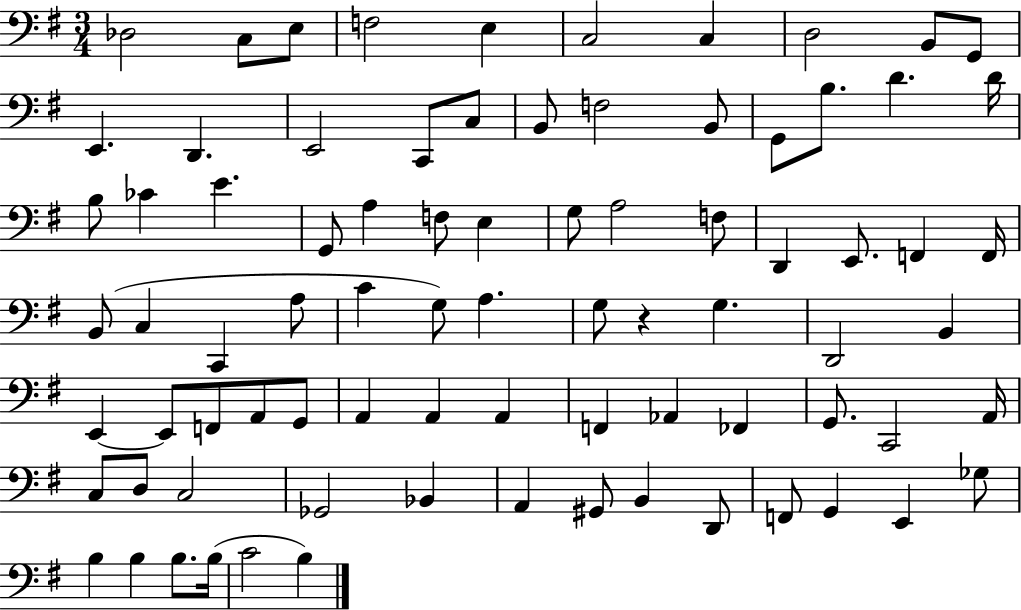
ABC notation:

X:1
T:
M:3/4
L:1/8
K:G clef=bass
_D,4 C, E, | =F,4 E,2 | C,4 C,2 | D,4 B,, G,, |
E,,3 D,,3 | E,,4 C,, C, | B,, =F,4 B,, | G,, B,3/2 D3 D/2 |
B, _C2 E3 | G,, A,2 =F, E,2 | G, A,4 =F, | D,,2 E,,3/2 =F,,2 =F,,/2 |
(B,, C,2 C,,2 A, | C2 G,) A,3 | G, z2 G,3 | D,,4 B,,2 |
E,,2- E,, =F,, A,, G,, | A,,2 A,,2 A,,2 | =F,,2 _A,,2 _F,,2 | G,,3/2 C,,4 A,,/2 |
C, D, C,4 | _G,,4 _B,,2 | A,,2 ^G,, B,,2 D,, | =F,, G,,2 E,,2 _G, |
B,2 B,2 B,3/2 (B,/2 | C4 B,2) |]